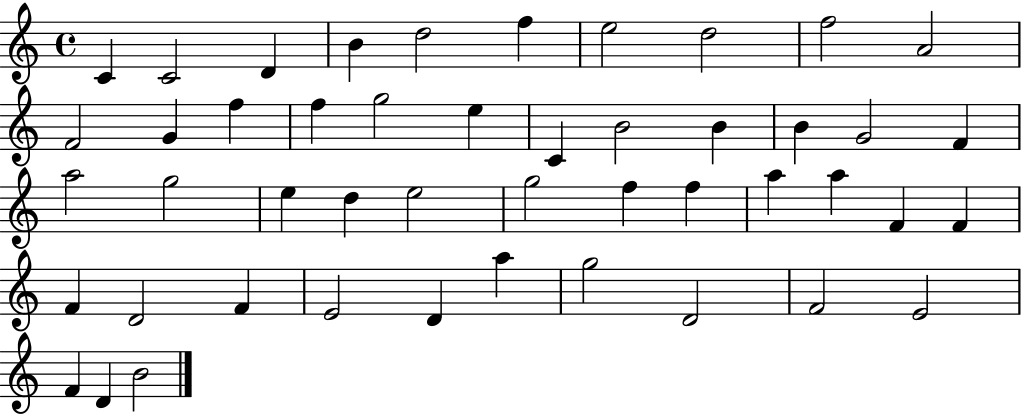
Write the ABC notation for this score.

X:1
T:
M:C
L:1/8
K:C
C2 C4 D2 | B2 d4 f2 | e4 d4 | f4 A4 |
F4 G2 f2 | f2 g4 e2 | C2 B4 B2 | B2 G4 F2 |
a4 g4 | e2 d2 e4 | g4 f2 f2 | a2 a2 F2 F2 |
F2 D4 F2 | E4 D2 a2 | g4 D4 | F4 E4 |
F2 D2 B4 |]